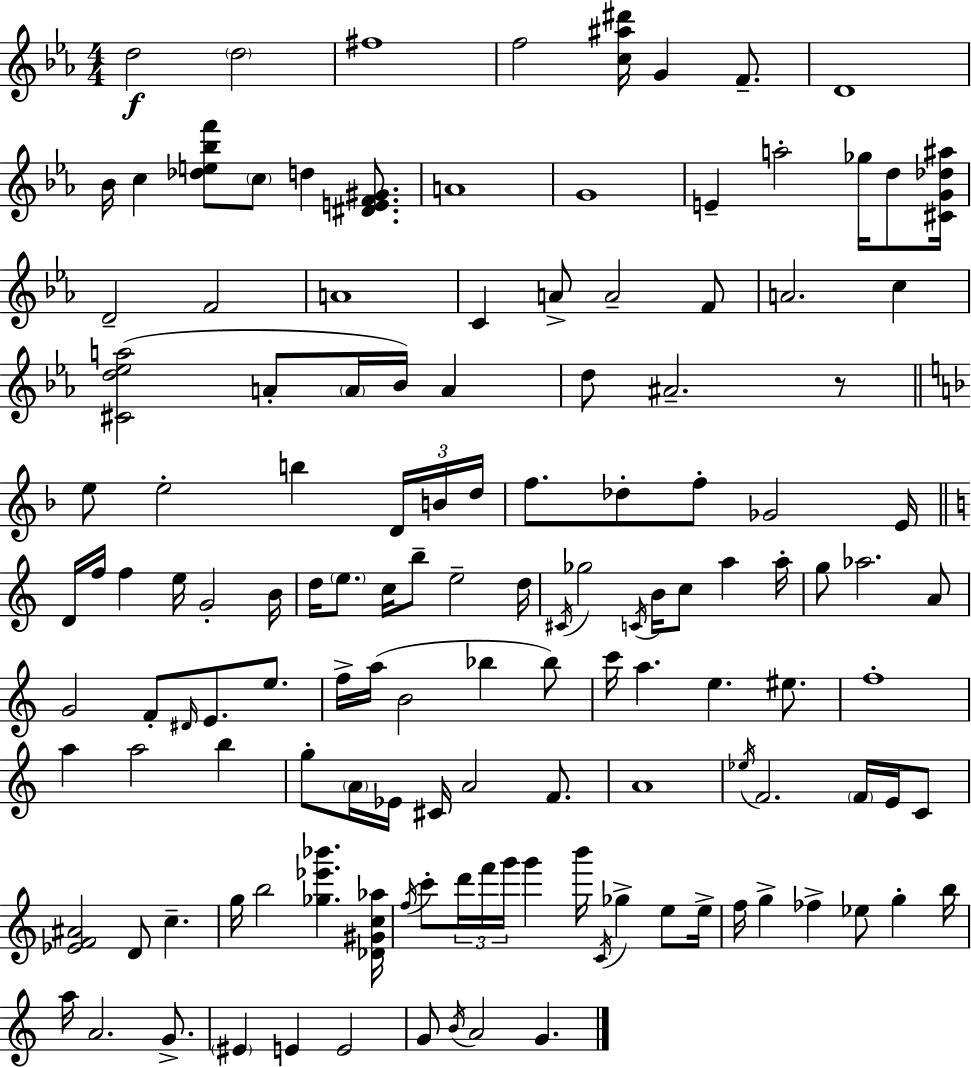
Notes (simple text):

D5/h D5/h F#5/w F5/h [C5,A#5,D#6]/s G4/q F4/e. D4/w Bb4/s C5/q [Db5,E5,Bb5,F6]/e C5/e D5/q [D#4,E4,F4,G#4]/e. A4/w G4/w E4/q A5/h Gb5/s D5/e [C#4,G4,Db5,A#5]/s D4/h F4/h A4/w C4/q A4/e A4/h F4/e A4/h. C5/q [C#4,D5,Eb5,A5]/h A4/e A4/s Bb4/s A4/q D5/e A#4/h. R/e E5/e E5/h B5/q 3(D4/s B4/s D5/s) F5/e. Db5/e F5/e Gb4/h E4/s D4/s F5/s F5/q E5/s G4/h B4/s D5/s E5/e. C5/s B5/e E5/h D5/s {C#4/s} Gb5/h {C4/s} B4/s C5/e A5/q A5/s G5/e Ab5/h. A4/e G4/h F4/e {D#4/s} E4/e. E5/e. F5/s A5/s B4/h Bb5/q Bb5/e C6/s A5/q. E5/q. E#5/e. F5/w A5/q A5/h B5/q G5/e A4/s Eb4/s C#4/s A4/h F4/e. A4/w {Eb5/s} F4/h. F4/s E4/s C4/e [Eb4,F4,A#4]/h D4/e C5/q. G5/s B5/h [Gb5,Eb6,Bb6]/q. [Db4,G#4,C5,Ab5]/s {F5/s} C6/e 3(D6/s F6/s G6/s) G6/q B6/s {C4/s} Gb5/q E5/e E5/s F5/s G5/q Fb5/q Eb5/e G5/q B5/s A5/s A4/h. G4/e. E#4/q E4/q E4/h G4/e {B4/s} A4/h G4/q.